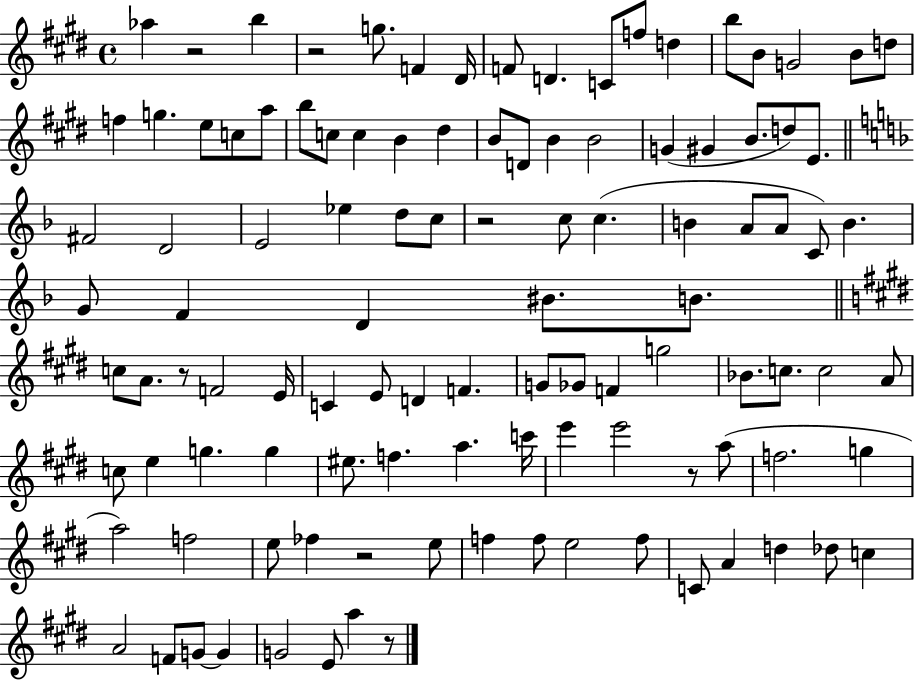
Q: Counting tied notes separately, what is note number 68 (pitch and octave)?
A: A4